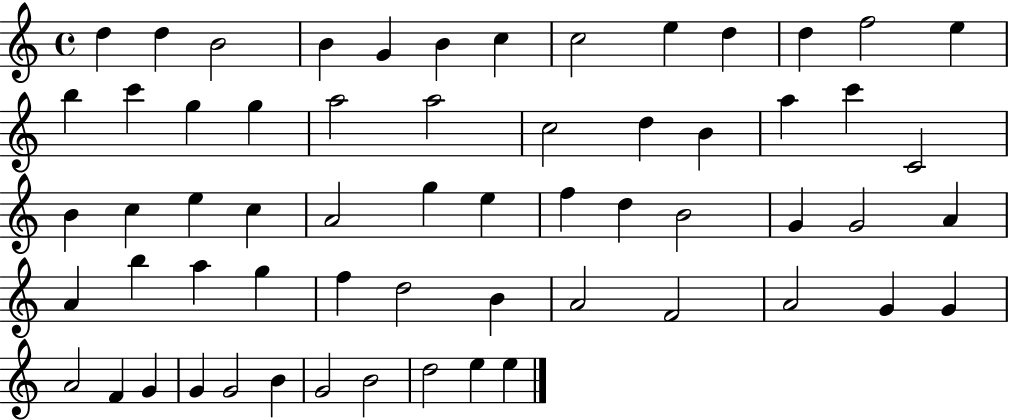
X:1
T:
M:C
L:1/8
K:C
d2 d2 B4 | B2 G2 B2 c2 | c4 e2 d2 | d2 f4 e2 |
b2 c'2 g2 g2 | a4 a4 | c4 d2 B2 | a2 c'2 C4 |
B2 c2 e2 c2 | A4 g2 e2 | f2 d2 B4 | G2 G4 A2 |
A2 b2 a2 g2 | f2 d4 B2 | A4 F4 | A4 G2 G2 |
A4 F2 G2 | G2 G4 B2 | G4 B4 | d4 e2 e2 |]